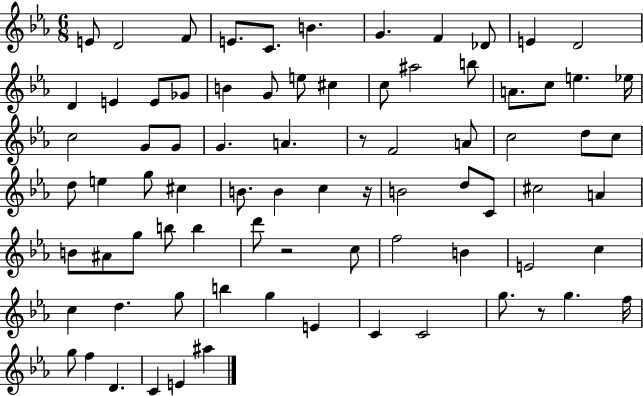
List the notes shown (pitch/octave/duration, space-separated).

E4/e D4/h F4/e E4/e. C4/e. B4/q. G4/q. F4/q Db4/e E4/q D4/h D4/q E4/q E4/e Gb4/e B4/q G4/e E5/e C#5/q C5/e A#5/h B5/e A4/e. C5/e E5/q. Eb5/s C5/h G4/e G4/e G4/q. A4/q. R/e F4/h A4/e C5/h D5/e C5/e D5/e E5/q G5/e C#5/q B4/e. B4/q C5/q R/s B4/h D5/e C4/e C#5/h A4/q B4/e A#4/e G5/e B5/e B5/q D6/e R/h C5/e F5/h B4/q E4/h C5/q C5/q D5/q. G5/e B5/q G5/q E4/q C4/q C4/h G5/e. R/e G5/q. F5/s G5/e F5/q D4/q. C4/q E4/q A#5/q